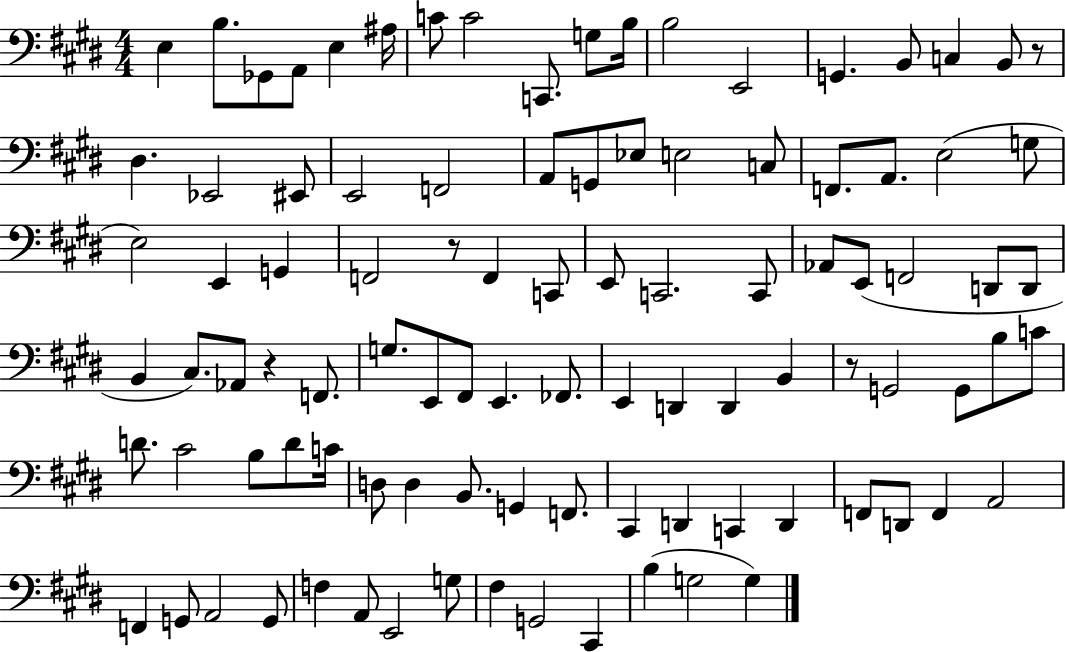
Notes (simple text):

E3/q B3/e. Gb2/e A2/e E3/q A#3/s C4/e C4/h C2/e. G3/e B3/s B3/h E2/h G2/q. B2/e C3/q B2/e R/e D#3/q. Eb2/h E#2/e E2/h F2/h A2/e G2/e Eb3/e E3/h C3/e F2/e. A2/e. E3/h G3/e E3/h E2/q G2/q F2/h R/e F2/q C2/e E2/e C2/h. C2/e Ab2/e E2/e F2/h D2/e D2/e B2/q C#3/e. Ab2/e R/q F2/e. G3/e. E2/e F#2/e E2/q. Fb2/e. E2/q D2/q D2/q B2/q R/e G2/h G2/e B3/e C4/e D4/e. C#4/h B3/e D4/e C4/s D3/e D3/q B2/e. G2/q F2/e. C#2/q D2/q C2/q D2/q F2/e D2/e F2/q A2/h F2/q G2/e A2/h G2/e F3/q A2/e E2/h G3/e F#3/q G2/h C#2/q B3/q G3/h G3/q